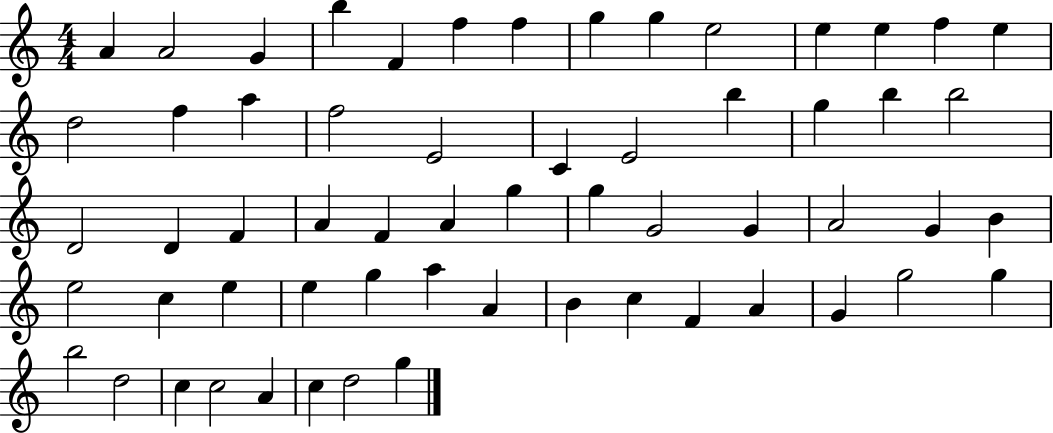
A4/q A4/h G4/q B5/q F4/q F5/q F5/q G5/q G5/q E5/h E5/q E5/q F5/q E5/q D5/h F5/q A5/q F5/h E4/h C4/q E4/h B5/q G5/q B5/q B5/h D4/h D4/q F4/q A4/q F4/q A4/q G5/q G5/q G4/h G4/q A4/h G4/q B4/q E5/h C5/q E5/q E5/q G5/q A5/q A4/q B4/q C5/q F4/q A4/q G4/q G5/h G5/q B5/h D5/h C5/q C5/h A4/q C5/q D5/h G5/q